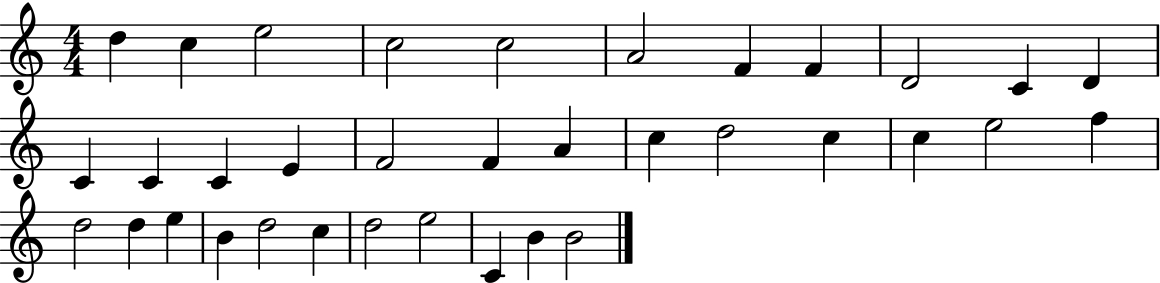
X:1
T:
M:4/4
L:1/8
K:C
d2 c2 e4 | c4 c4 | A4 F2 F2 | D4 C2 D2 |
C2 C2 C2 E2 | F4 F2 A2 | c2 d4 c2 | c2 e4 f2 |
d4 d2 e2 | B2 d4 c2 | d4 e4 | C2 B2 B4 |]